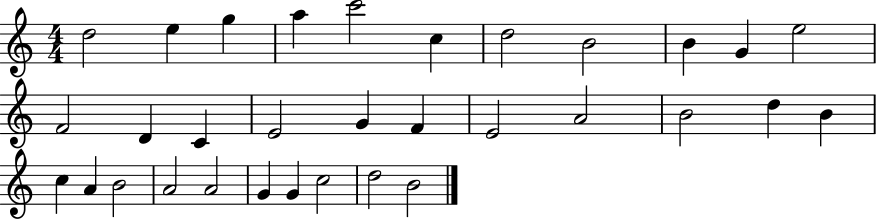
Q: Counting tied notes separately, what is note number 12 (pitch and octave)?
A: F4